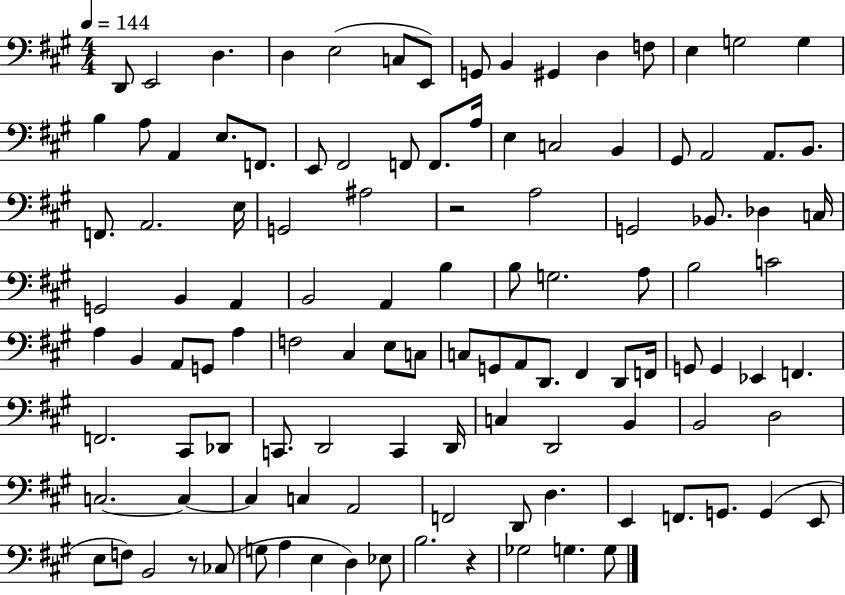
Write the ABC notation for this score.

X:1
T:
M:4/4
L:1/8
Q:1/4=144
K:A clef=bass
D,, E,,4 D,3 | D,2 (E,4 =C, E,,) | =G,, B,,2 ^G,,2 D,2 =F, | E,2 =G,4 =G,2 |
B,2 A, A,,2 E,3/2 =F,,3/2 | E,, F,,4 =F,, =F,,3/2 A,/2 | E,2 =C,4 B,,2 | G,, A,,4 A,,3/2 B,,3/2 |
=F,,3/2 A,,6 E,/2 | =G,,4 ^A,4 | z4 A,4 | =G,,4 _B,,3/2 _D,2 =C,/2 |
=G,,4 B,,2 A,,2 | B,,4 A,,2 B,2 | B, =G,6 A, | B,4 =C4 |
A,2 B,,2 A,, =G,, A,2 | =F,4 C,2 E, =C, | =C, =G,, A,, D,,3/2 F,,2 D,, =F,,/2 | =G,, =G,,2 _E,,2 =F,,3 |
=F,,6 C,, _D,, | =C,,3/2 D,,4 =C,,2 D,,/2 | =C,2 D,,4 B,,2 | B,,4 D,4 |
=C,6- =C,2- | =C,2 =C,2 A,,4 | =F,,4 D,, D,3 | E,,2 =F,,3/2 =G,,3/2 (=G,,2 E,, |
E, =F,) B,,4 z (_C, | =G, A,2 E,2 D,2) _E, | B,6 z2 | _G,4 =G,3 =G, |]